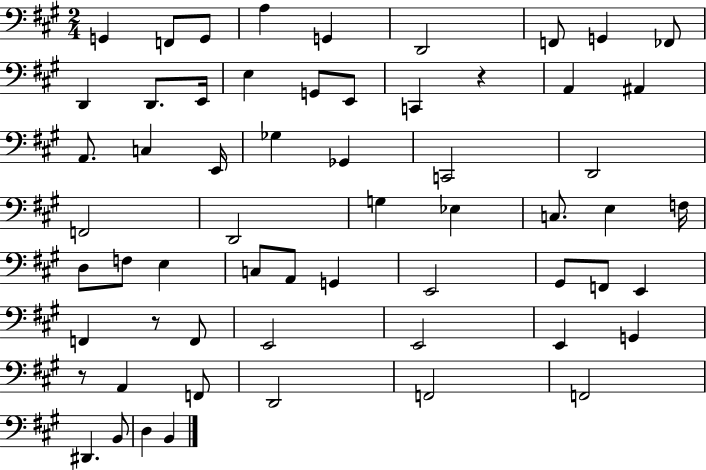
{
  \clef bass
  \numericTimeSignature
  \time 2/4
  \key a \major
  g,4 f,8 g,8 | a4 g,4 | d,2 | f,8 g,4 fes,8 | \break d,4 d,8. e,16 | e4 g,8 e,8 | c,4 r4 | a,4 ais,4 | \break a,8. c4 e,16 | ges4 ges,4 | c,2 | d,2 | \break f,2 | d,2 | g4 ees4 | c8. e4 f16 | \break d8 f8 e4 | c8 a,8 g,4 | e,2 | gis,8 f,8 e,4 | \break f,4 r8 f,8 | e,2 | e,2 | e,4 g,4 | \break r8 a,4 f,8 | d,2 | f,2 | f,2 | \break dis,4. b,8 | d4 b,4 | \bar "|."
}